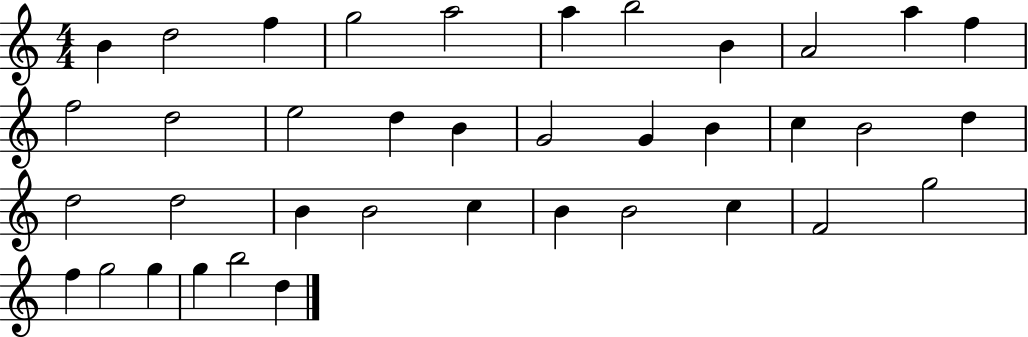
X:1
T:
M:4/4
L:1/8
K:C
B2 d4 f2 | g4 a4 | a2 b4 B2 | A4 a2 f2 |
f4 d4 | e4 d2 B2 | G4 G2 B2 | c2 B4 d2 |
d4 d4 | B2 B4 c2 | B2 B4 c2 | F4 g4 |
f2 g4 g2 | g2 b4 d2 |]